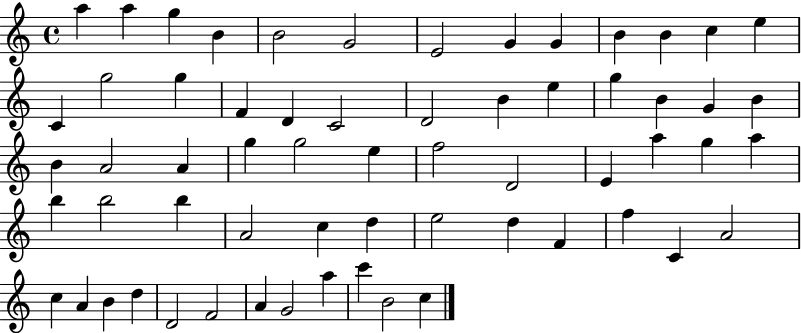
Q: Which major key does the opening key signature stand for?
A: C major